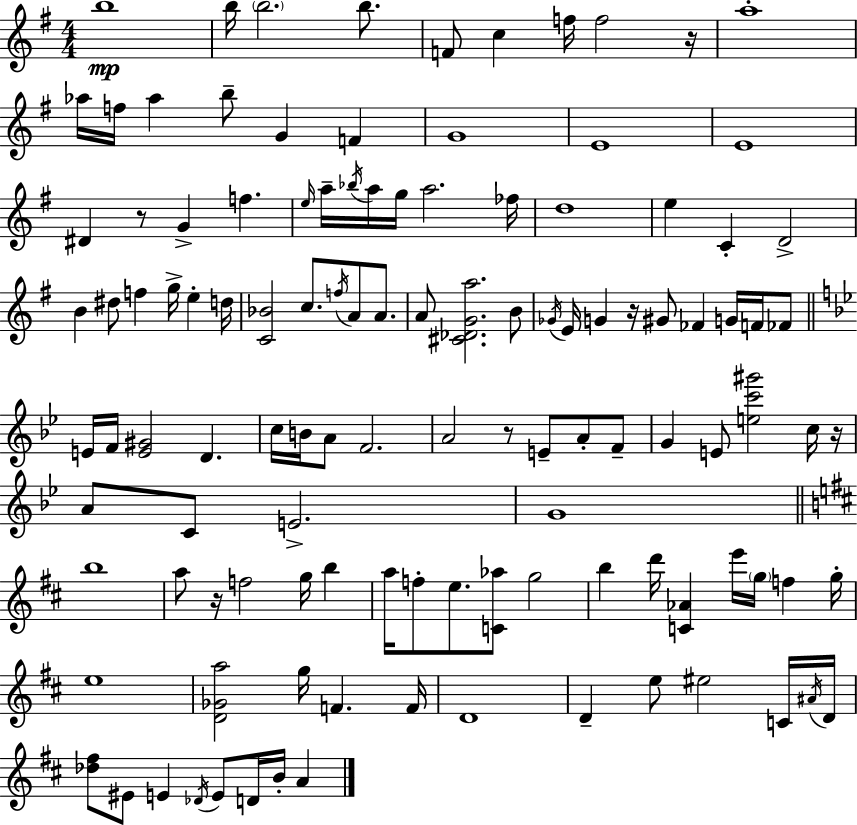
X:1
T:
M:4/4
L:1/8
K:G
!mp!b8 | b/2 b6 b3/2 | =F c2 =f/2 =f4 z/2 | .a8 |
_a/2 =f/2 _a2 !tenuto!b G2 =F2 | G8 | E8 | E8 |
^D2 z !accent!G2 =f3 | {e/2} !tenuto!a/2 {/_b/2} a/2 g/2 a6 _f/2 | d8 | e2 .C2 !accent!D4 |
B2 ^d =f2 !accent!g/2 .e2 =d/2 | [C_B]4 c3/2 {/=f/2} A A3/2 | A [^C_DGa]6 B | {/_G/2} E/2 =G2 z/2 ^G _F2 =G/2 =F/2 _F ||
K:Gm
=E/2 F/2 [=E^G]4 D3 | c/2 =B/2 A F6 | A4 z !tenuto!=E .A !tenuto!F | G2 =E [=ec'^g']4 c/2 z/2 |
A C !accent!=E6 | G8 ||
K:Bm
b8 | a z/2 =f4 g/2 b2 | a/2 .=f e3/2 [=C_a] g4 | b2 d'/2 [=C_A]2 e'/2 g/2 =f2 .g/2 |
e8 | [D_Ga]4 =g/2 =F3 =F/2 | D8 | !tenuto!D2 e ^e4 =C/2 {/^A/2} D/2 |
[_df] ^E =E2 {/_D/2} =E =D/2 .B/2 A2 |]